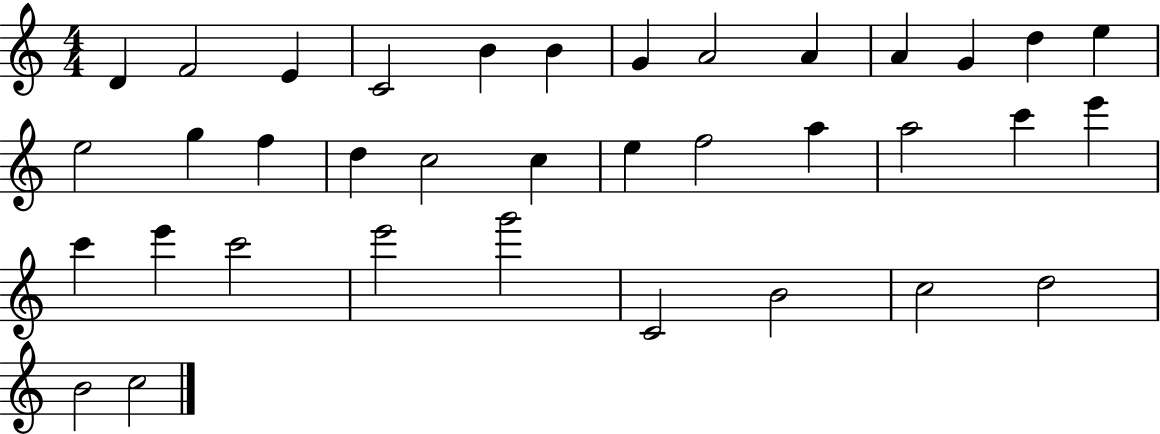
{
  \clef treble
  \numericTimeSignature
  \time 4/4
  \key c \major
  d'4 f'2 e'4 | c'2 b'4 b'4 | g'4 a'2 a'4 | a'4 g'4 d''4 e''4 | \break e''2 g''4 f''4 | d''4 c''2 c''4 | e''4 f''2 a''4 | a''2 c'''4 e'''4 | \break c'''4 e'''4 c'''2 | e'''2 g'''2 | c'2 b'2 | c''2 d''2 | \break b'2 c''2 | \bar "|."
}